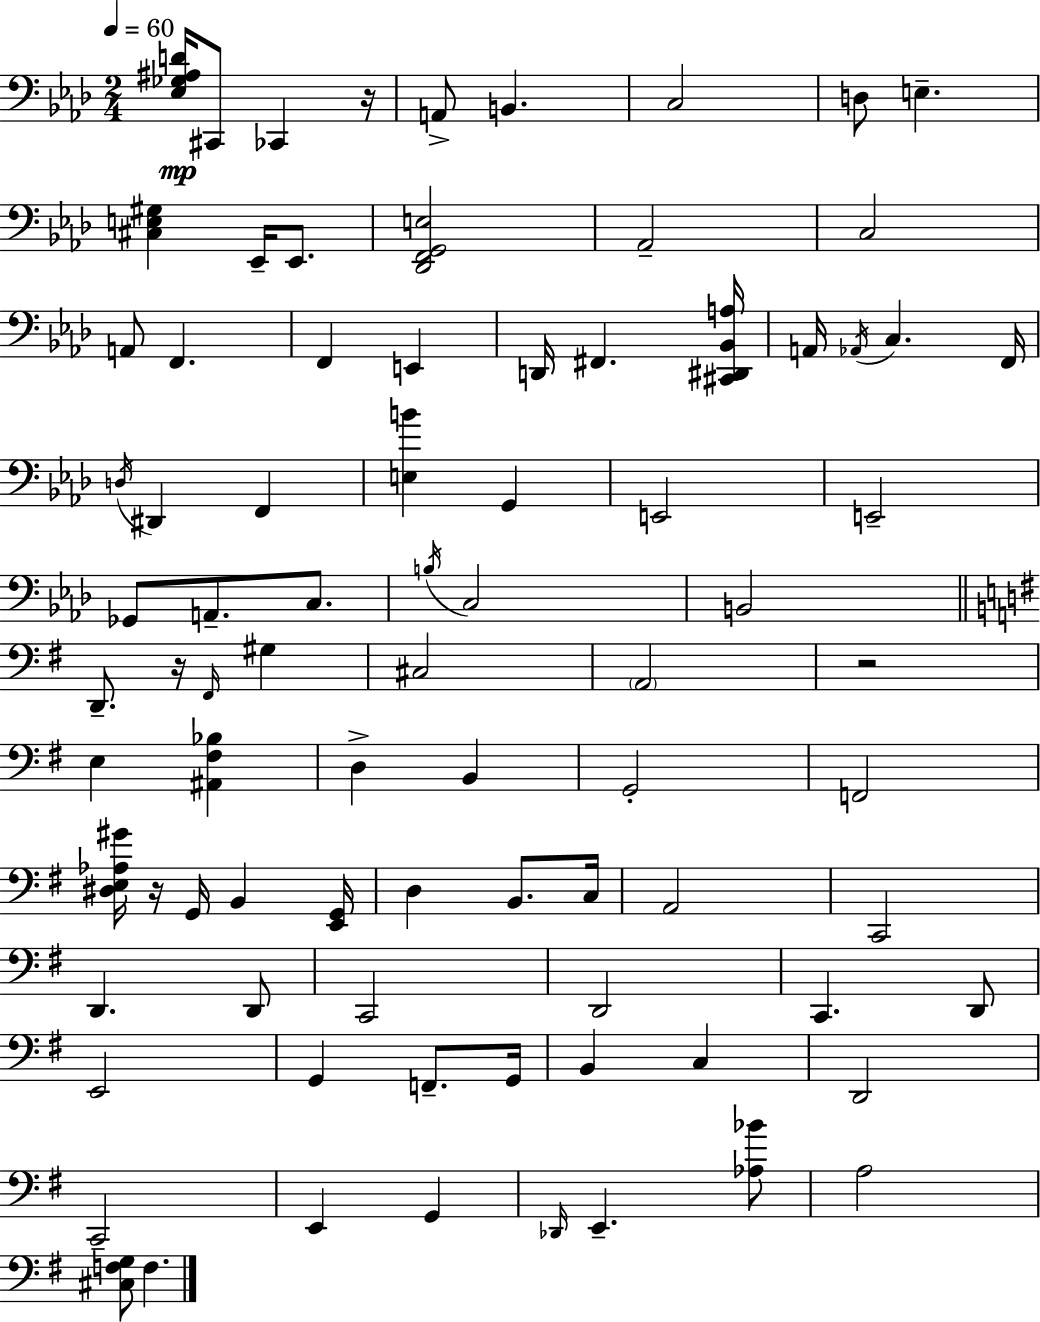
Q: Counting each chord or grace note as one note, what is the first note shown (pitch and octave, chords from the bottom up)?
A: [Eb3,Gb3,A#3,D4]